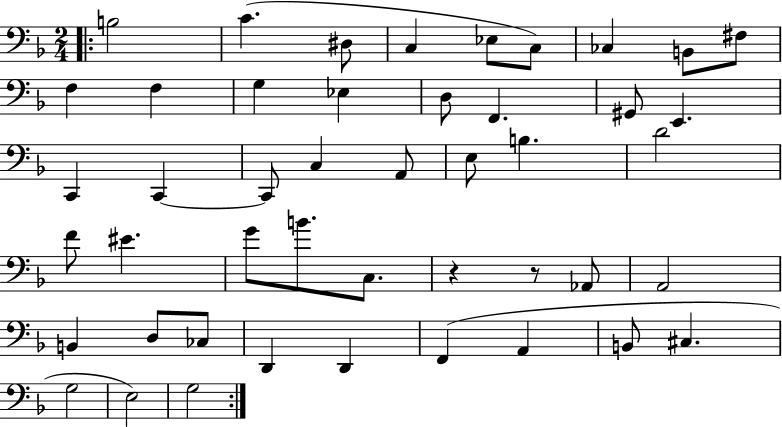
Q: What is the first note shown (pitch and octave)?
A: B3